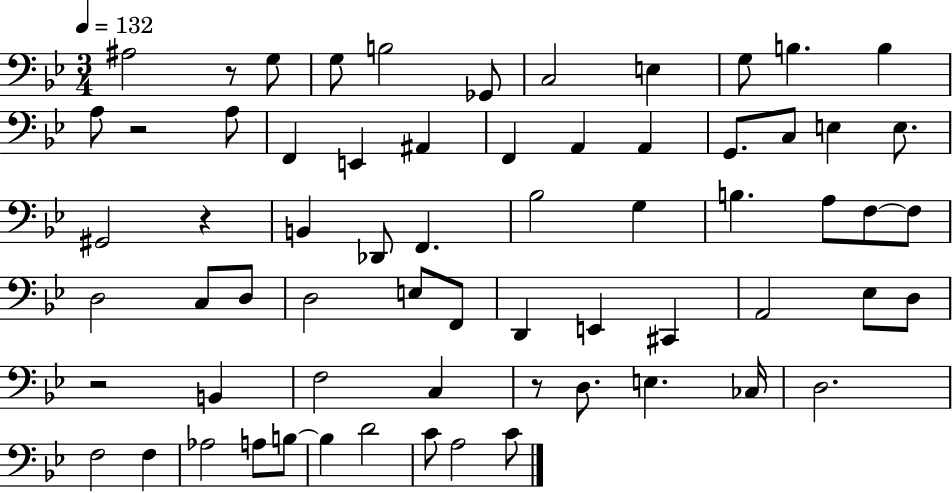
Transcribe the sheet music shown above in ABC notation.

X:1
T:
M:3/4
L:1/8
Q:1/4=132
K:Bb clef=bass
^A,4 z G, | G, =B,4 _G,, | C,4 =E,2 | G, =B,3 =B,2 |
A, z4 A, | F,,2 =E,,2 ^A,,2 | F,,2 A,,2 A,,2 | G,,3/2 C, =E,2 =E,3/2 |
^G,,4 z2 | =B,,2 _D,, F,,3 | B,4 G,2 | =B,3 A, F,- F, |
D,4 C, D, | D,4 =E, F,, | D,,2 =E,,2 ^C,,2 | A,,4 E, D, |
z4 =B,,2 | F,4 C,2 | z D,3/2 =E,3 _C,/2 | D,6 |
F,4 F,2 | _A,4 =A, =B,- | =B,2 D4 | C A,4 C |]